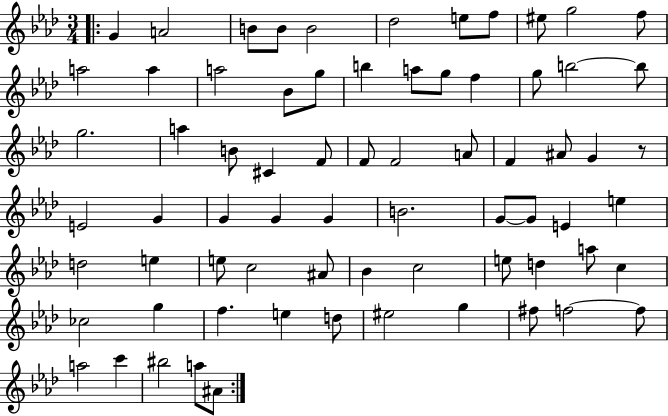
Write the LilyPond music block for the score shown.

{
  \clef treble
  \numericTimeSignature
  \time 3/4
  \key aes \major
  \repeat volta 2 { \bar ".|:" g'4 a'2 | b'8 b'8 b'2 | des''2 e''8 f''8 | eis''8 g''2 f''8 | \break a''2 a''4 | a''2 bes'8 g''8 | b''4 a''8 g''8 f''4 | g''8 b''2~ b''8 | \break g''2. | a''4 b'8 cis'4 f'8 | f'8 f'2 a'8 | f'4 ais'8 g'4 r8 | \break e'2 g'4 | g'4 g'4 g'4 | b'2. | g'8~ g'8 e'4 e''4 | \break d''2 e''4 | e''8 c''2 ais'8 | bes'4 c''2 | e''8 d''4 a''8 c''4 | \break ces''2 g''4 | f''4. e''4 d''8 | eis''2 g''4 | fis''8 f''2~ f''8 | \break a''2 c'''4 | bis''2 a''8 ais'8 | }
}